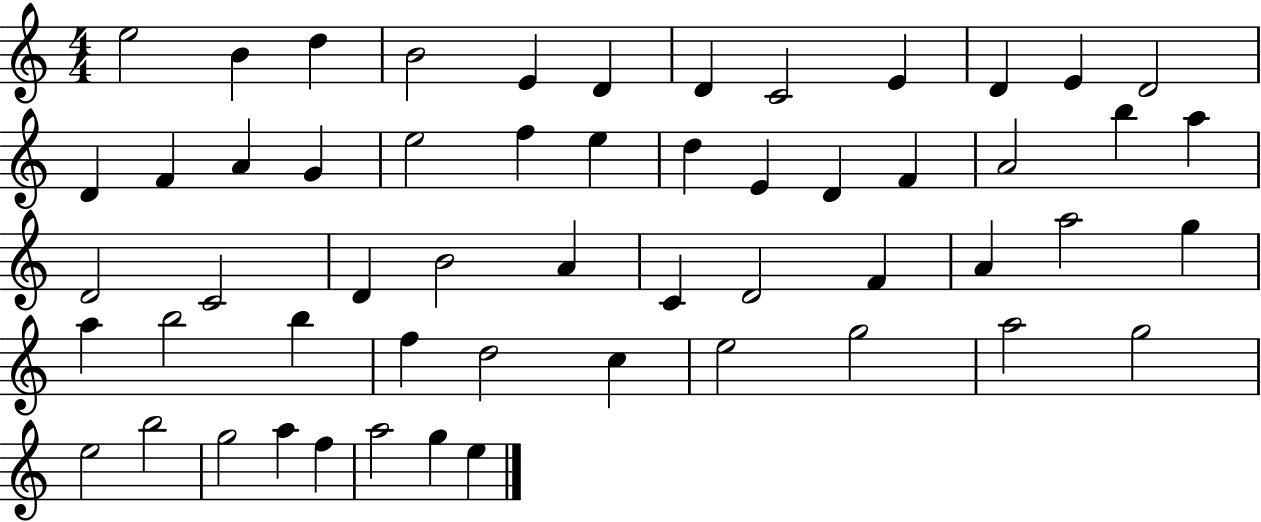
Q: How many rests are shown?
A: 0